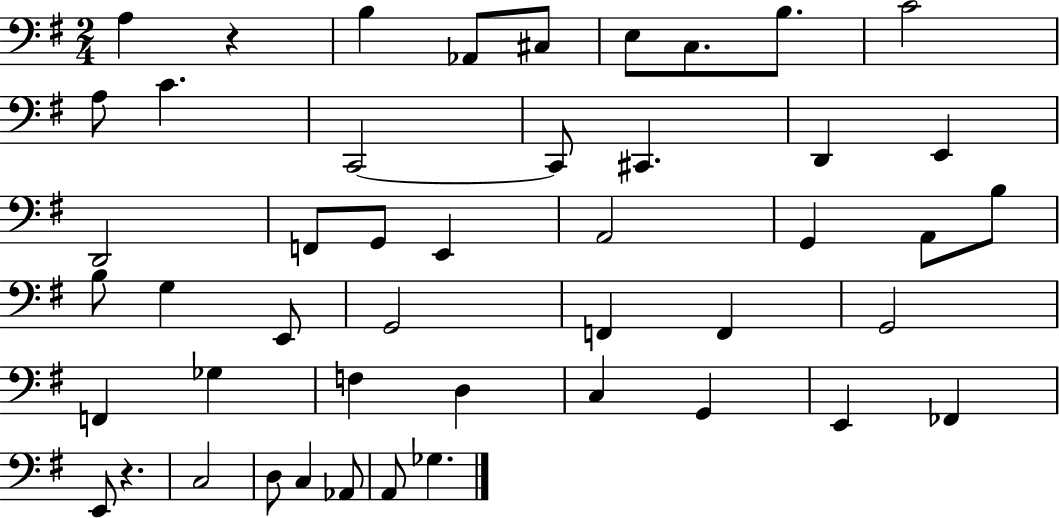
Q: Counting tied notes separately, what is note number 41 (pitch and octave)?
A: D3